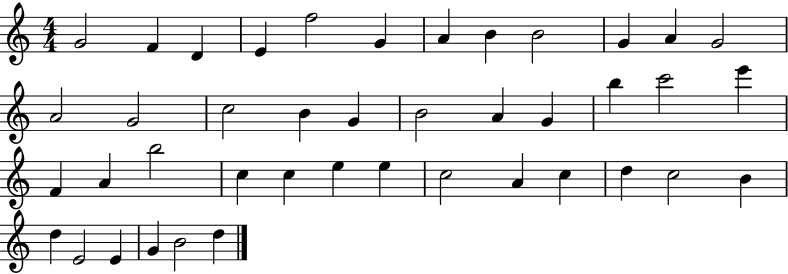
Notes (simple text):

G4/h F4/q D4/q E4/q F5/h G4/q A4/q B4/q B4/h G4/q A4/q G4/h A4/h G4/h C5/h B4/q G4/q B4/h A4/q G4/q B5/q C6/h E6/q F4/q A4/q B5/h C5/q C5/q E5/q E5/q C5/h A4/q C5/q D5/q C5/h B4/q D5/q E4/h E4/q G4/q B4/h D5/q